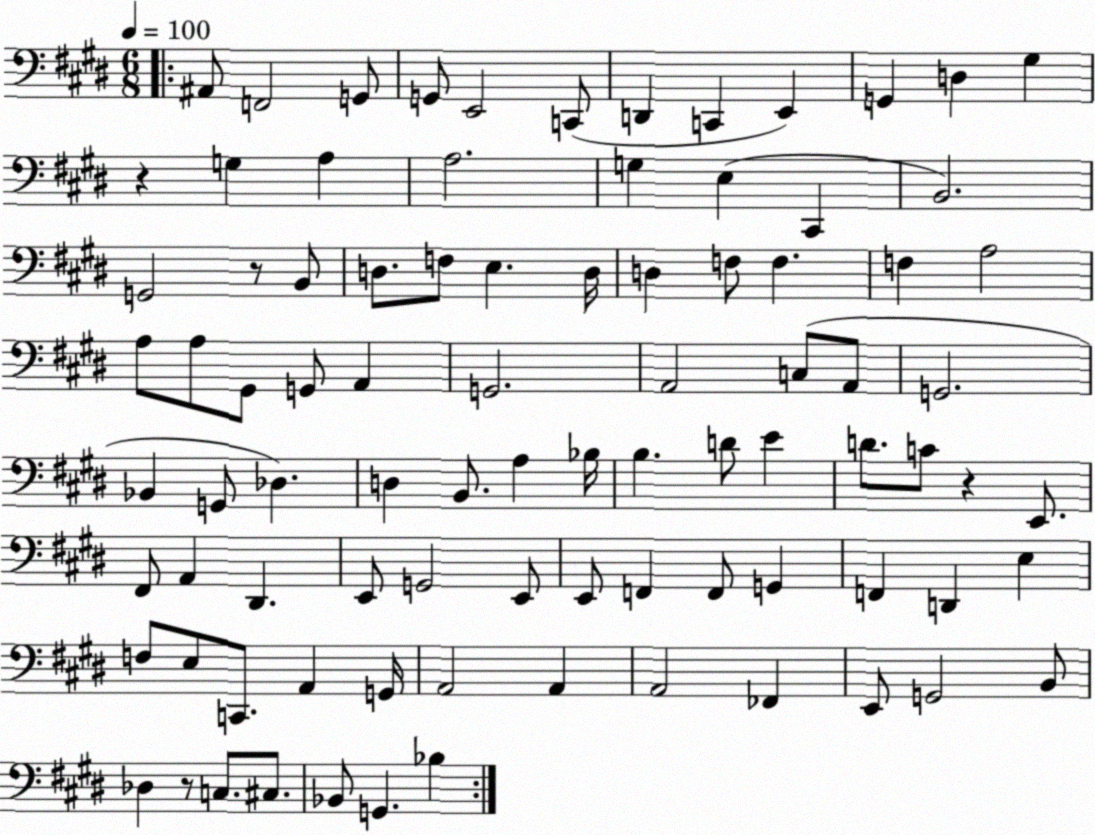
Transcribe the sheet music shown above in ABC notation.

X:1
T:
M:6/8
L:1/8
Q:1/4=100
K:E clef=bass
|: ^A,, =F,,4 =G,, | =G,, E,,4 (=C,, | =D,,2 =C,,2 E,,2) | =G,,2 =D,2 ^G,2 |
z2 =G,2 A,2 | A,6 | =G,2 (E,2 C,,2 | B,,6) |
=G,,4 z B,, | =D,3/2 =F, E,3 =D,/2 | =D,2 =F, =F,3 | =F,2 A,4 |
A, A, G,, =G,, A,,2 | =G,,6 | A,,4 (=C, A,, | =G,,6 |
_B,,2 =G,, _D,3) | =D,2 B,,3/2 A,2 _B,/2 | B,3 =D E2 | =D3/2 =C z2 E,,3/2 |
F,, A,,2 D,,3 | E,, =G,,4 E,, | E,, =F,,2 =F,, =G,,2 | =F,,2 =D,,2 E,2 |
=F, E, =C,,3/2 A,,2 =G,,/2 | A,,4 A,,2 | A,,4 _F,,2 | E,, =G,,4 B,, |
_D,2 z =C,3/2 ^C,3/2 | _B,, =G,,3 _B,2 :|